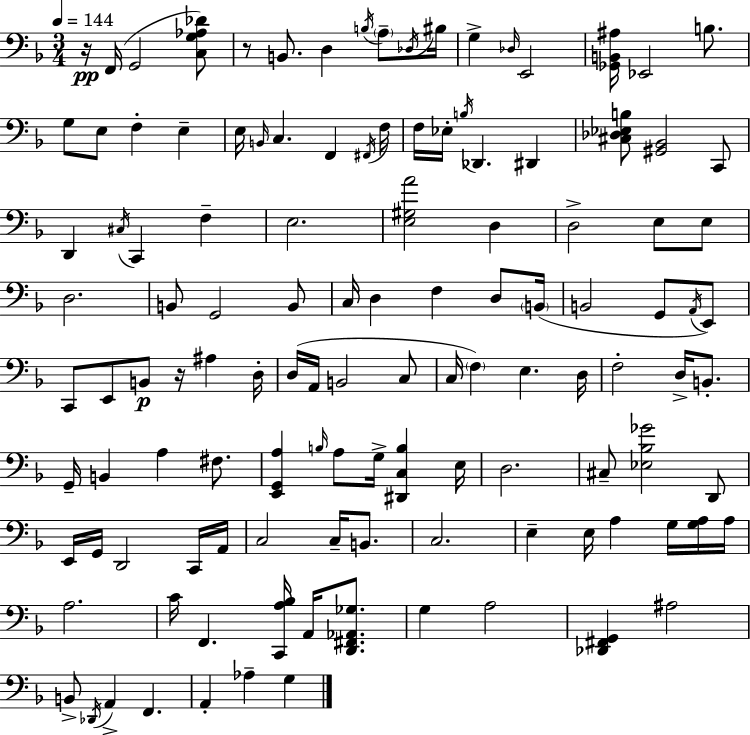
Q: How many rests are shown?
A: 3